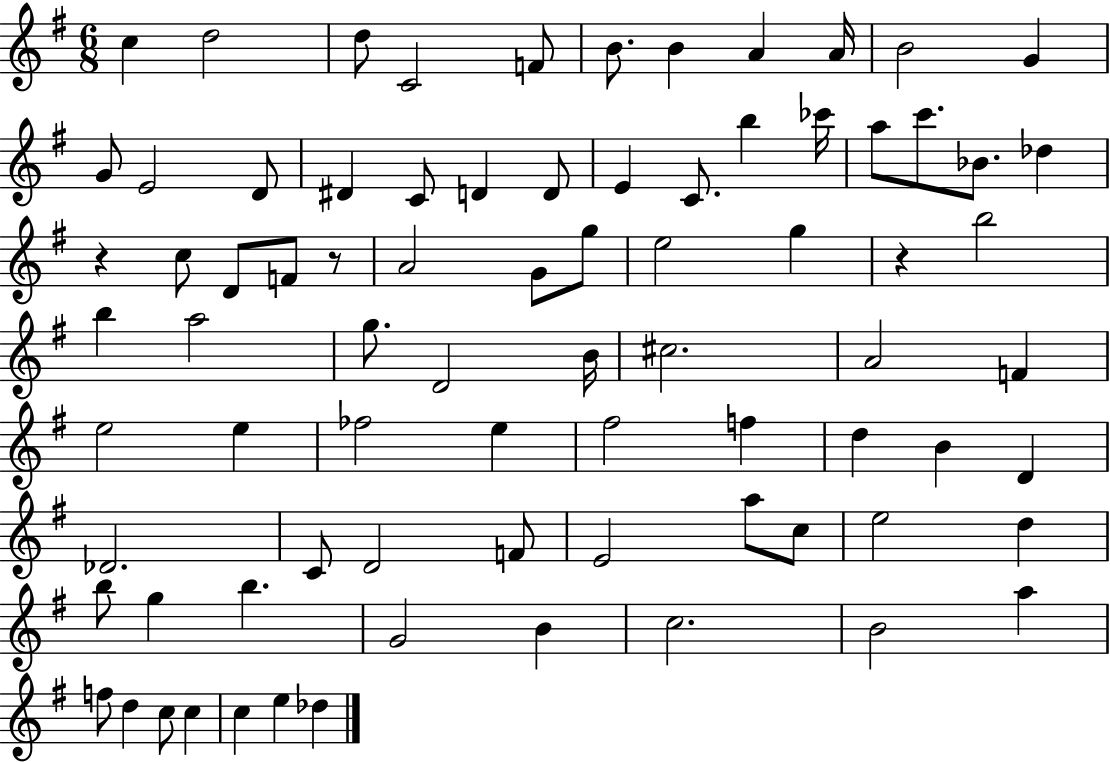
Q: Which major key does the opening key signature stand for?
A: G major